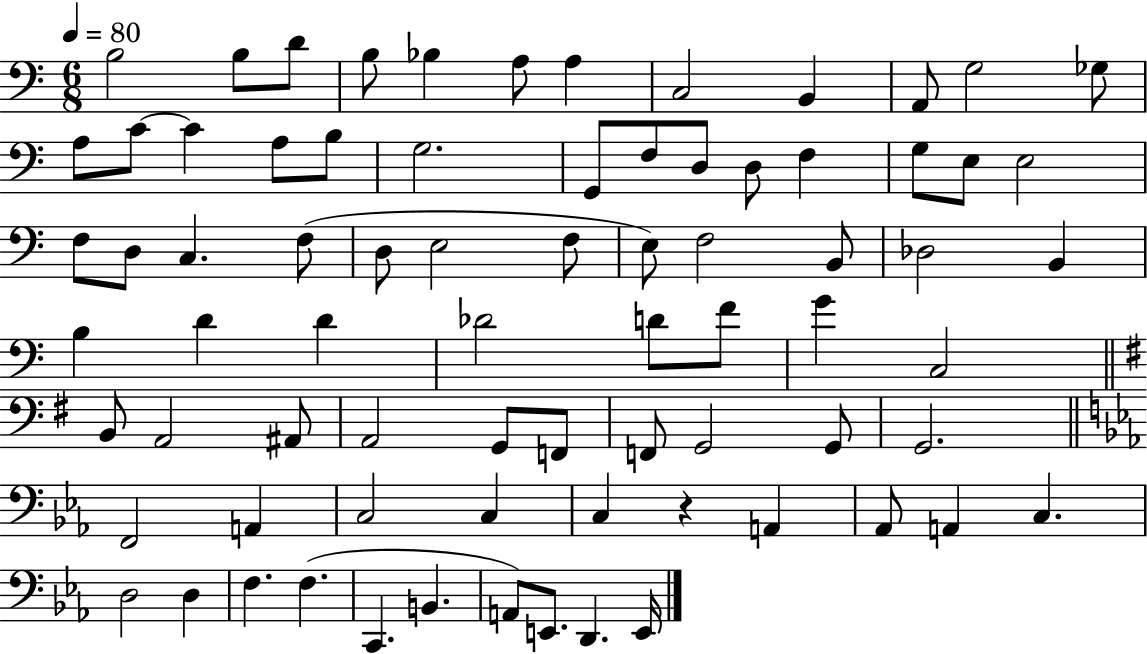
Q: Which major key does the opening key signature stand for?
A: C major